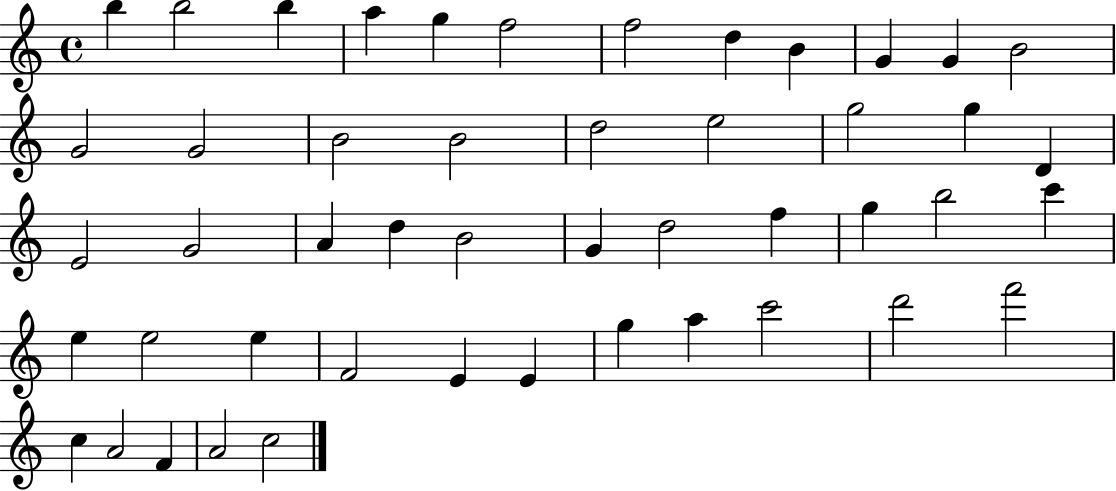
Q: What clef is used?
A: treble